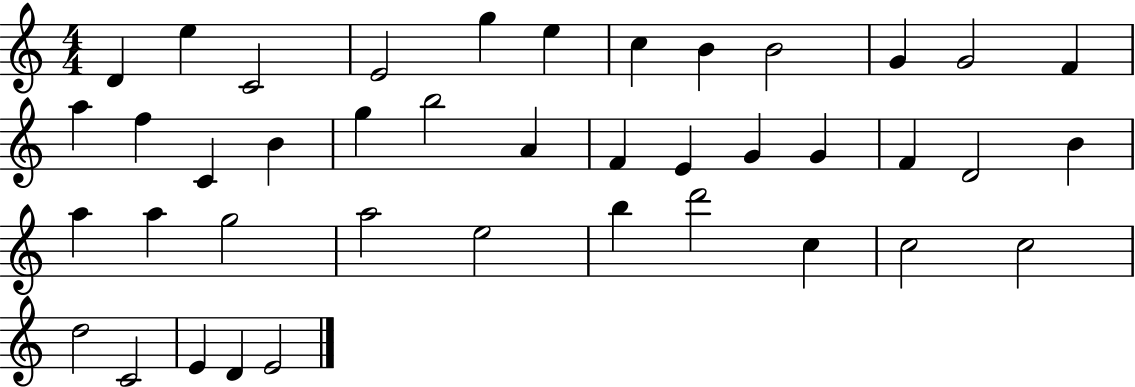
D4/q E5/q C4/h E4/h G5/q E5/q C5/q B4/q B4/h G4/q G4/h F4/q A5/q F5/q C4/q B4/q G5/q B5/h A4/q F4/q E4/q G4/q G4/q F4/q D4/h B4/q A5/q A5/q G5/h A5/h E5/h B5/q D6/h C5/q C5/h C5/h D5/h C4/h E4/q D4/q E4/h